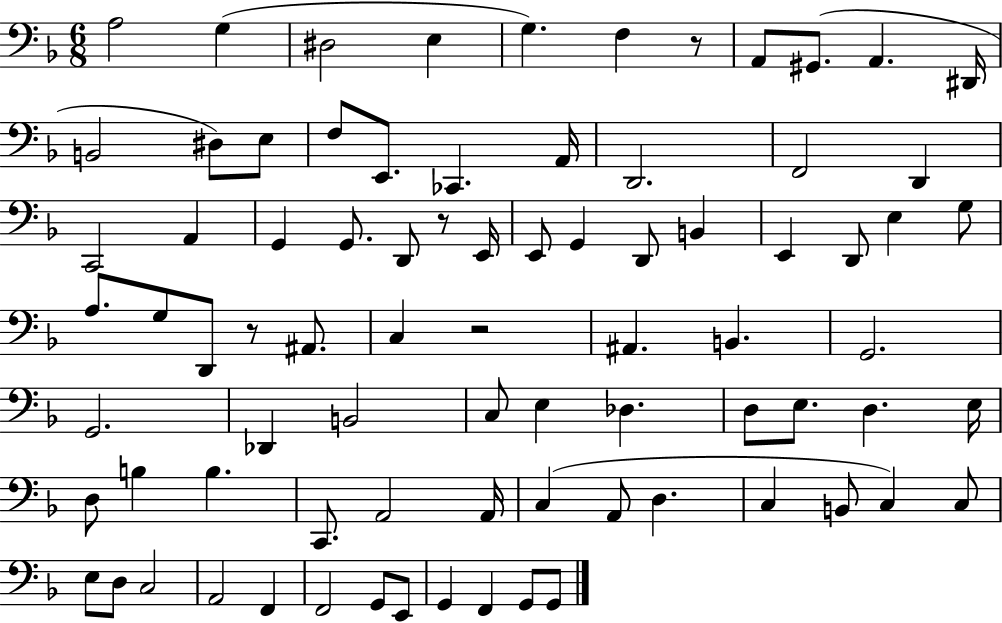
{
  \clef bass
  \numericTimeSignature
  \time 6/8
  \key f \major
  a2 g4( | dis2 e4 | g4.) f4 r8 | a,8 gis,8.( a,4. dis,16 | \break b,2 dis8) e8 | f8 e,8. ces,4. a,16 | d,2. | f,2 d,4 | \break c,2 a,4 | g,4 g,8. d,8 r8 e,16 | e,8 g,4 d,8 b,4 | e,4 d,8 e4 g8 | \break a8. g8 d,8 r8 ais,8. | c4 r2 | ais,4. b,4. | g,2. | \break g,2. | des,4 b,2 | c8 e4 des4. | d8 e8. d4. e16 | \break d8 b4 b4. | c,8. a,2 a,16 | c4( a,8 d4. | c4 b,8 c4) c8 | \break e8 d8 c2 | a,2 f,4 | f,2 g,8 e,8 | g,4 f,4 g,8 g,8 | \break \bar "|."
}